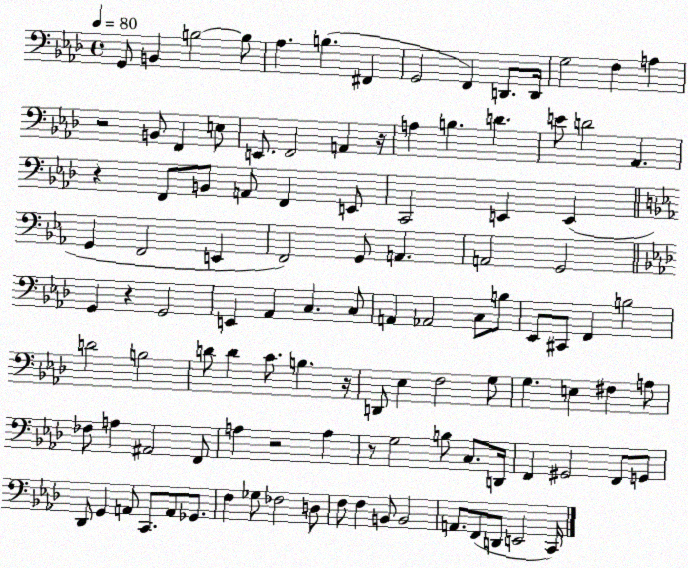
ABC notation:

X:1
T:
M:C
L:1/8
Q:1/4=80
K:Ab clef=bass
G,, =B,,2 =B,4- =B, | A,3 (=B,3 ^F,,2 | G,,4 F,,2) =D,,3/2 =D,,/2 | G,4 F,2 =A,2 |
z4 =B,, F,,2 =E, | =E,,3/2 F,,4 =A,,2 z/2 | =A,2 =B,3 =D3 | =E =D4 A,,3 |
z2 F,, =B,, =A,, F,,2 =E,, | C,,4 =E,,2 (=E,,2 ||
K:Cm clef=bass
G,,2 F,,4 =E,,2 | F,,4) G,, =A,,3 | =A,,4 G,,4 ||
K:Fm clef=bass
G,,2 z2 G,,4 | =E,,2 A,,2 C,3 C, | =A,,2 _A,,4 C, =B, | E,, ^C,, F,,2 =B,4 |
=D4 =B,4 | =D =D2 C3/2 =B,3 z/2 | =D,, E,2 F,4 G, | G,3 =E,2 ^F,2 =A, |
_F, =A,2 ^A,,4 =F,, | =A,2 z4 =A,2 | z G,4 =B, C,3/2 =D,,/2 | F,,2 ^G,,4 F,, =G,, |
D,, G,,2 =A,, C,,3/2 =A,, _G,,3/2 | F,2 _G, _F,4 =D, | F, F,2 =B,, =B,,4 | =A,,3/2 (F,, =D,, =E,,4 C,,/2) |]